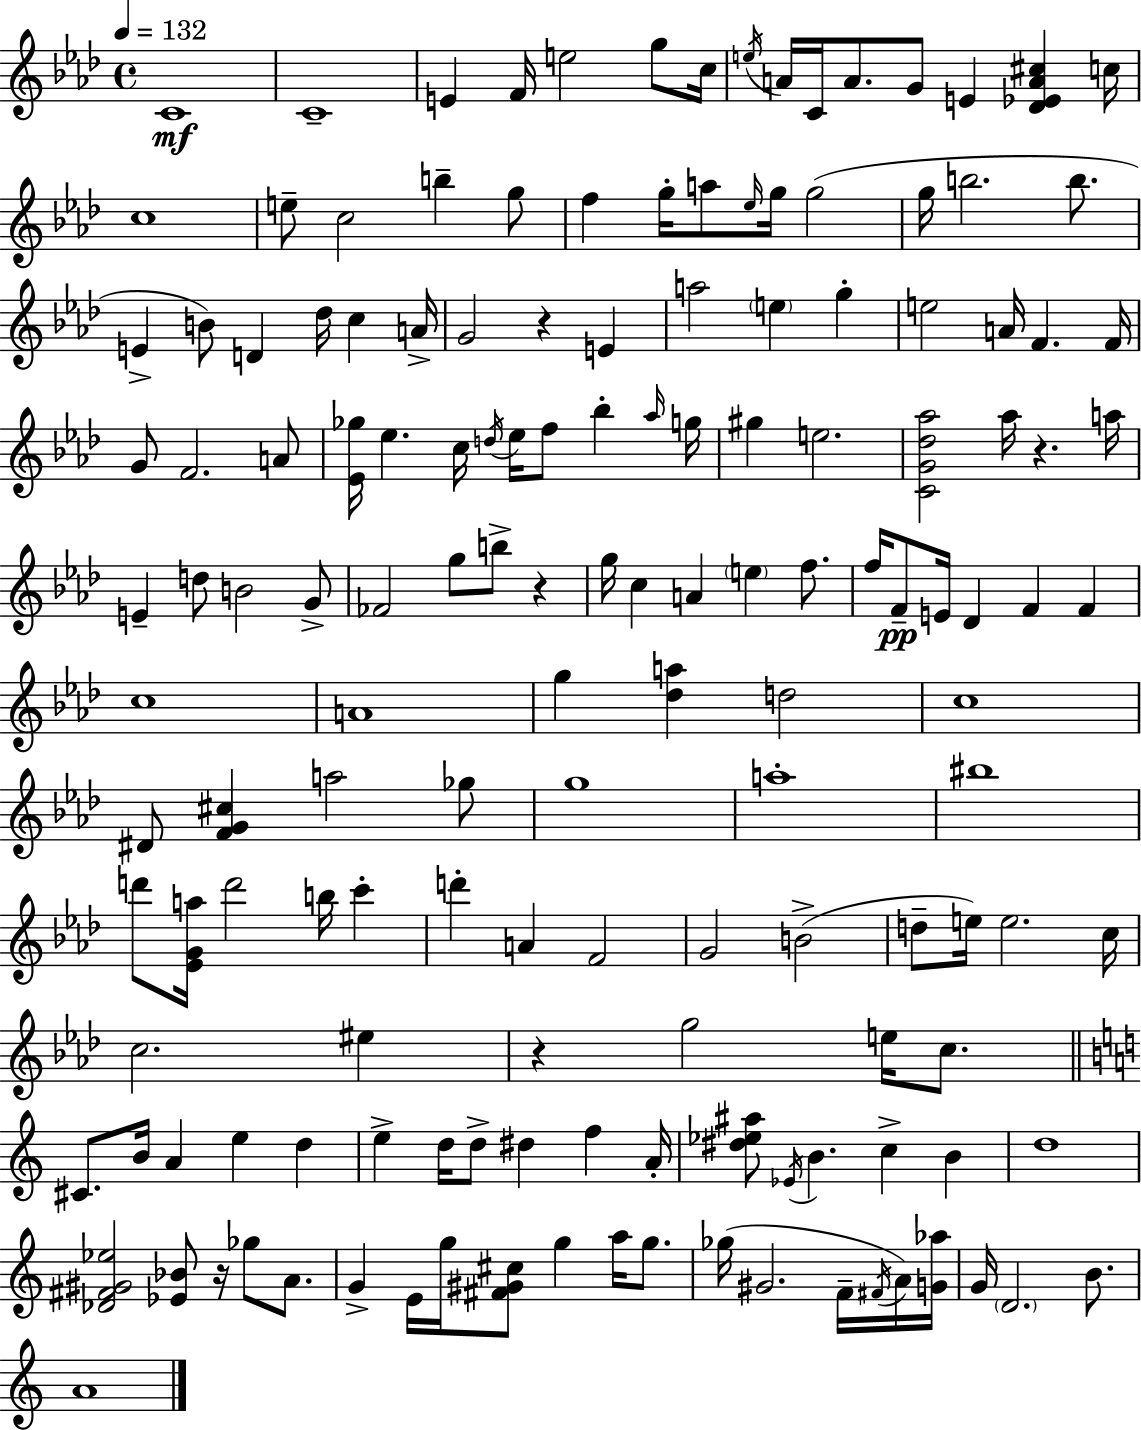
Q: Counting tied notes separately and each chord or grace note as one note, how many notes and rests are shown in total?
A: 154